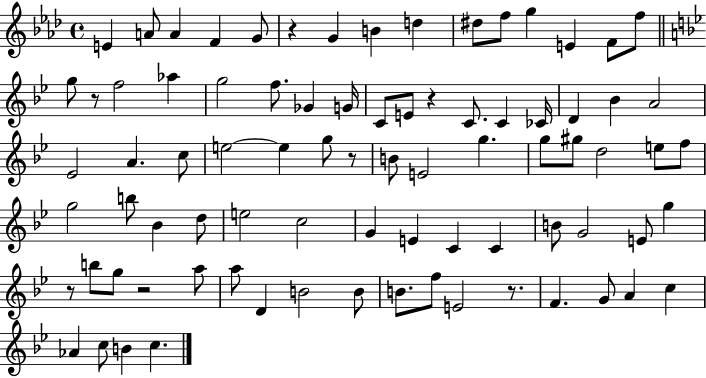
{
  \clef treble
  \time 4/4
  \defaultTimeSignature
  \key aes \major
  e'4 a'8 a'4 f'4 g'8 | r4 g'4 b'4 d''4 | dis''8 f''8 g''4 e'4 f'8 f''8 | \bar "||" \break \key bes \major g''8 r8 f''2 aes''4 | g''2 f''8. ges'4 g'16 | c'8 e'8 r4 c'8. c'4 ces'16 | d'4 bes'4 a'2 | \break ees'2 a'4. c''8 | e''2~ e''4 g''8 r8 | b'8 e'2 g''4. | g''8 gis''8 d''2 e''8 f''8 | \break g''2 b''8 bes'4 d''8 | e''2 c''2 | g'4 e'4 c'4 c'4 | b'8 g'2 e'8 g''4 | \break r8 b''8 g''8 r2 a''8 | a''8 d'4 b'2 b'8 | b'8. f''8 e'2 r8. | f'4. g'8 a'4 c''4 | \break aes'4 c''8 b'4 c''4. | \bar "|."
}